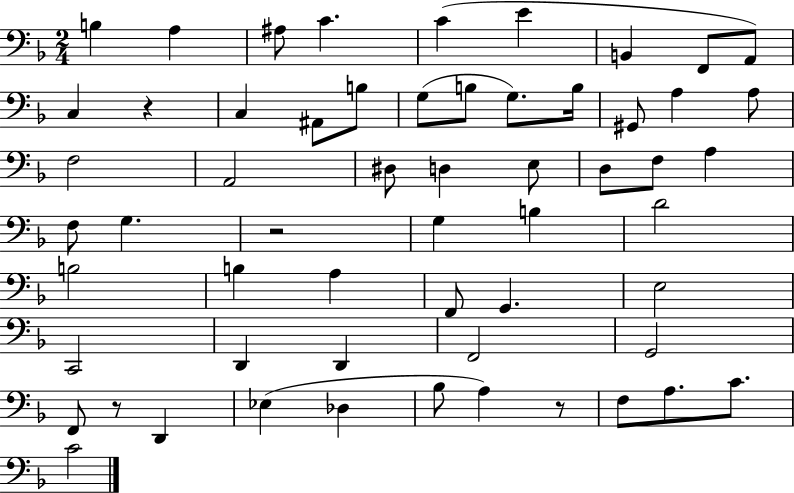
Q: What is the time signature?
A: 2/4